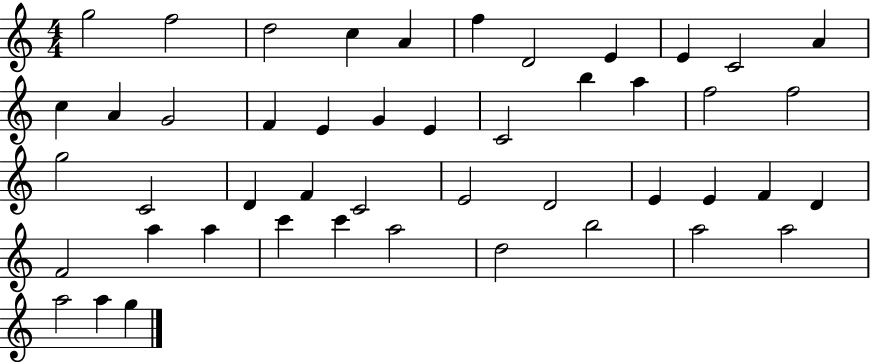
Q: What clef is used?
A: treble